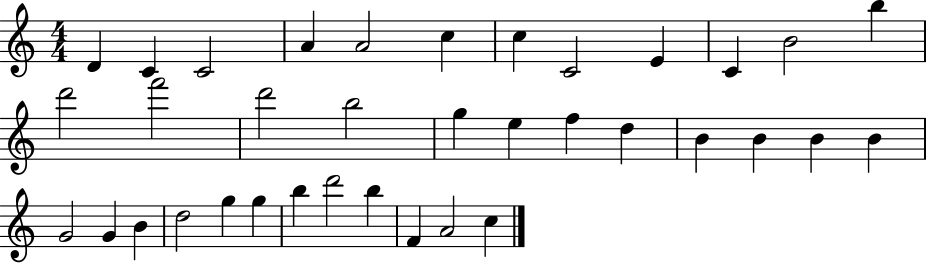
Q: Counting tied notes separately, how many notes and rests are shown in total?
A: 36